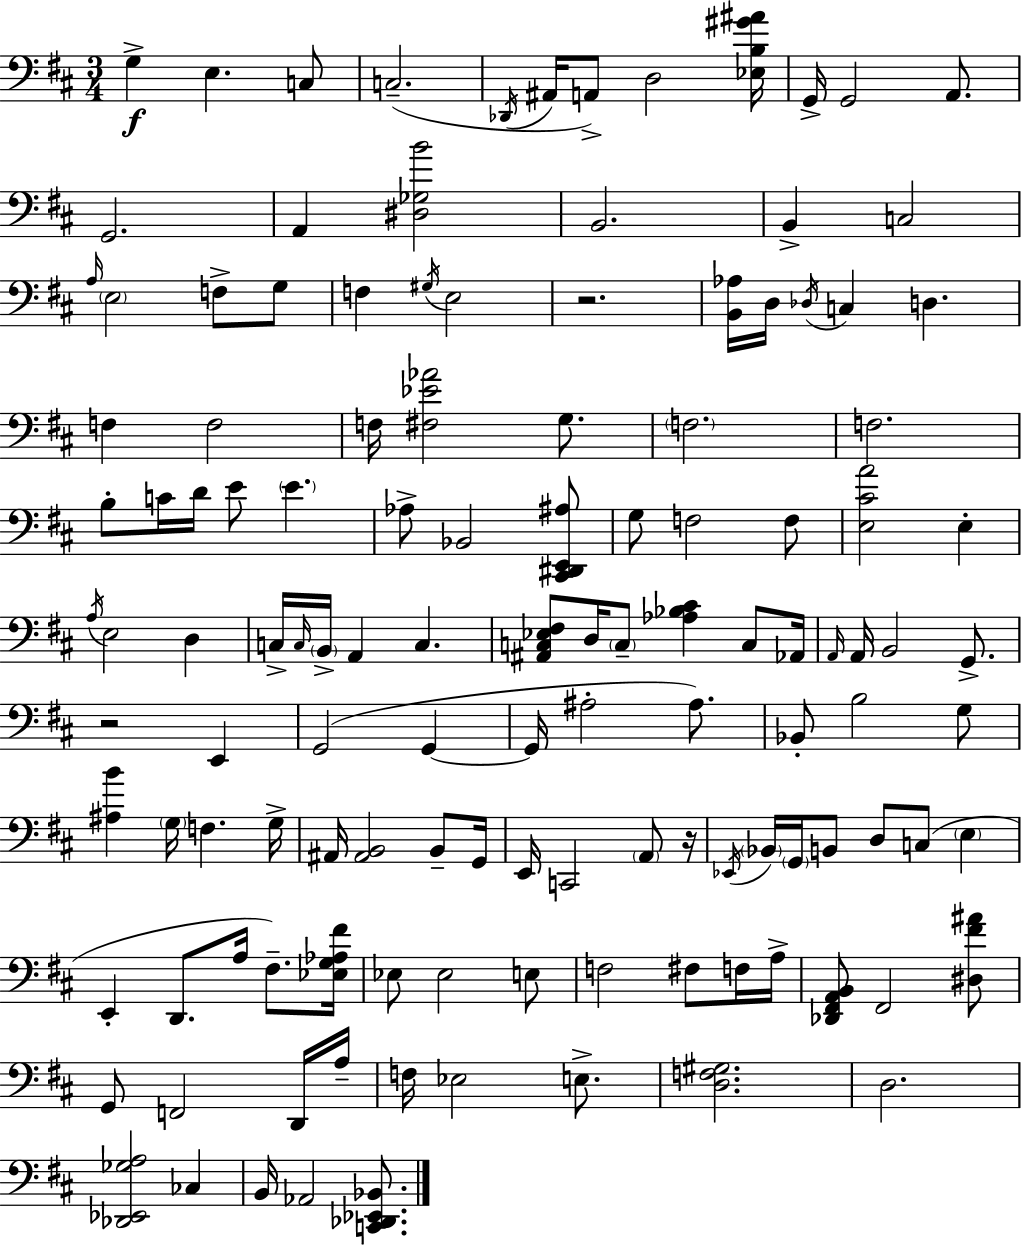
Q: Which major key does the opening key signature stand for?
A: D major